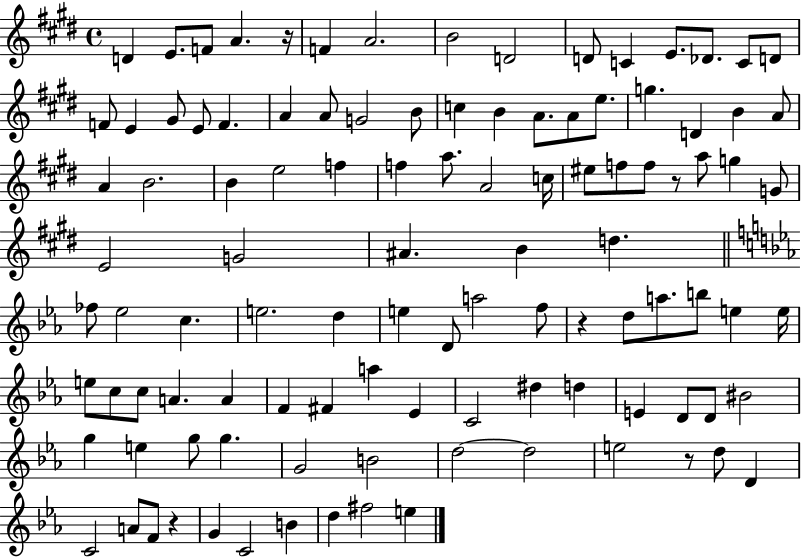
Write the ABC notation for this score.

X:1
T:
M:C
L:1/8
K:E
=D2 E3/2 =F A3 z/2 | =F2 A6 | B4 =D4 | =D =C2 E3/2 _D3/2 =C =D |
=F E2 G E =F3 | A2 A =G4 B | =c2 B2 A3/2 A e3/2 | =g3 =D2 B2 A |
A2 B6 | B2 e4 =f2 | =f2 a3/2 A4 =c/2 | ^e =f =f z a =g2 =G |
E4 =G4 | ^A3 B2 =d3 ||
K:Eb
_f e4 c3 | =e6 d2 | =e2 D =a4 f | z2 d =a3/2 =b =e2 =e/2 |
=e c c =A3 =A2 | F2 ^F2 =a2 E2 | C4 ^d2 =d2 | =E2 D D ^B4 |
g2 =e2 g g3 | G4 =B4 | d4- d4 | =e4 z d D2 |
C4 =A F z2 | G2 C4 =B2 | d2 ^f4 =e2 |]